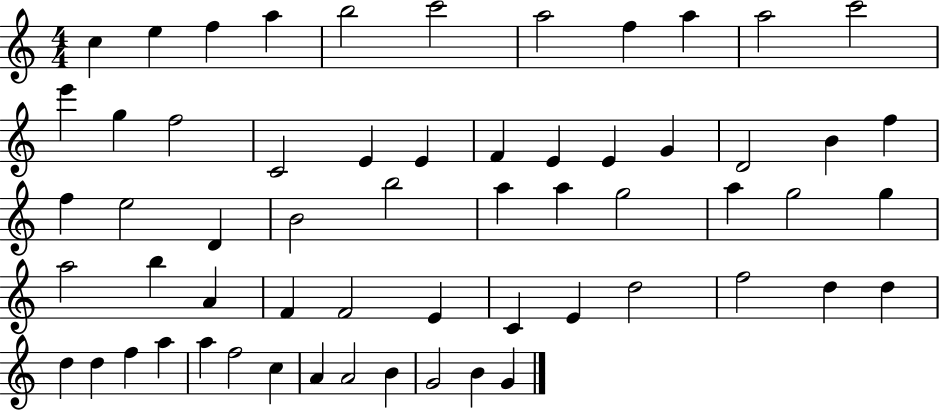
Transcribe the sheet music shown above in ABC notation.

X:1
T:
M:4/4
L:1/8
K:C
c2 e2 f2 a2 | b4 c'4 | a4 f2 a2 | a4 c'4 |
e'2 g2 f4 | C4 E2 E2 | F2 E2 E2 G2 | D4 B2 f2 |
f2 e4 D2 | B4 b4 | a2 a2 g4 | a2 g4 g2 |
a4 b2 A2 | F2 F4 E2 | C2 E2 d4 | f4 d2 d2 |
d2 d2 f2 a2 | a2 f4 c2 | A2 A4 B2 | G4 B2 G2 |]